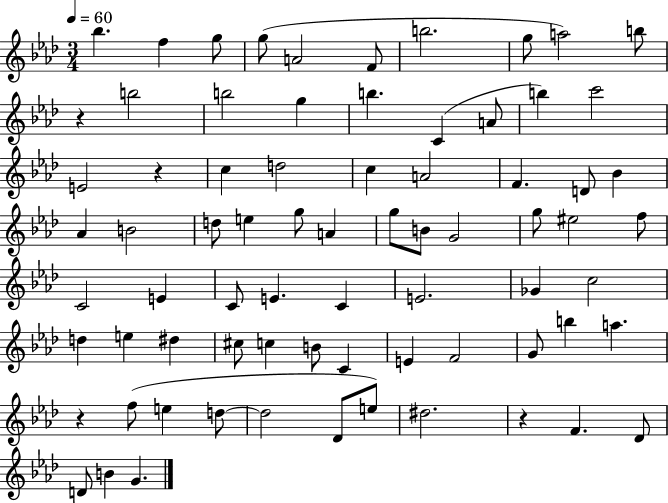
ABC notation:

X:1
T:
M:3/4
L:1/8
Q:1/4=60
K:Ab
b3 f2 g | (g =A4 F | =b6 | g =a4) =b |
z2 =b4 | =b4 g2 | =b3 (C2 =A | =b2) c'4 |
=E4 z2 | c2 =d4 | c2 =A4 | F3 =D B2 |
A2 =B4 | =d =e2 g =A2 | g =B G4 | g ^e4 f |
C4 =E2 | C =E3 C2 | =E6 | _G2 c4 |
=d2 =e2 ^d2 | ^c =c2 =B =C2 | =E2 F4 | G =b2 =a3 |
z2 (f =e2 =d- | =d4 _D =e) | ^d6 | z2 F3 D |
=D =B2 G3 |]